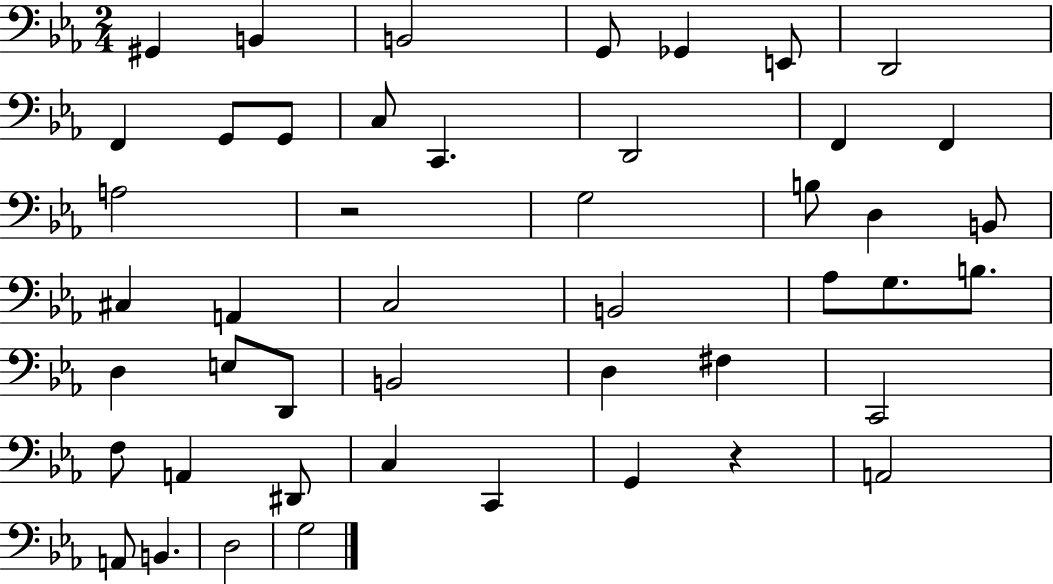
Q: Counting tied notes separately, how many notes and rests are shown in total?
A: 47